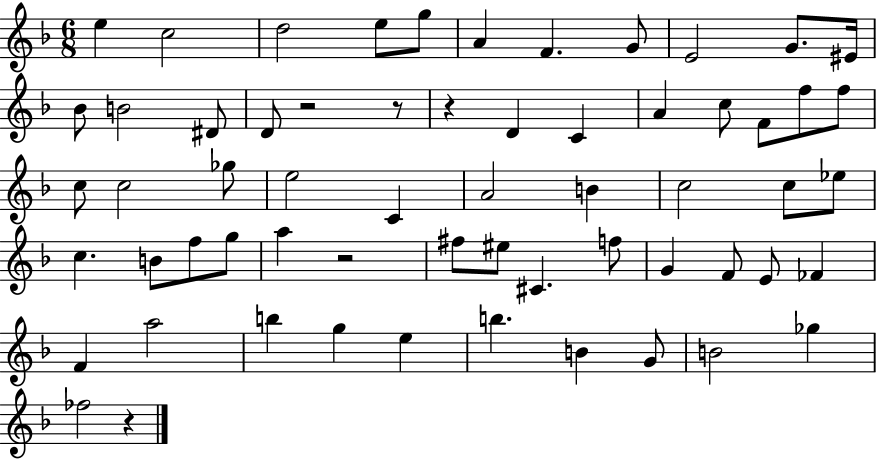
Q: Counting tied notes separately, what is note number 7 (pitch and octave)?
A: F4